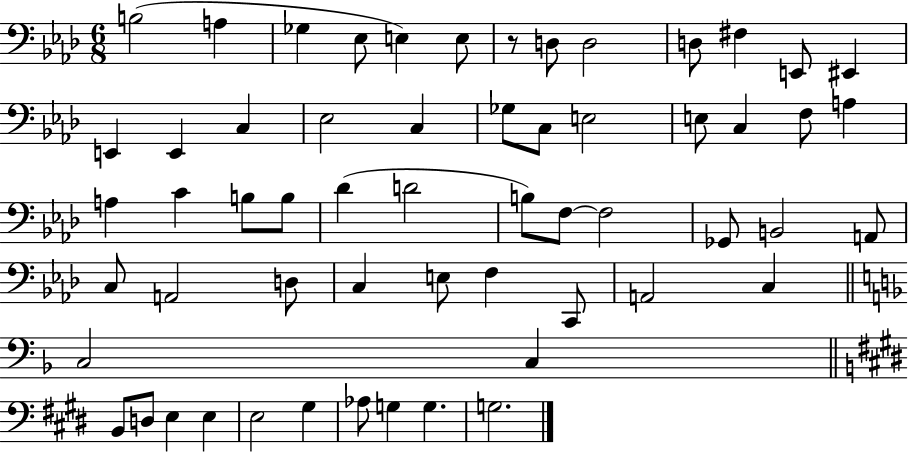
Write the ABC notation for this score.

X:1
T:
M:6/8
L:1/8
K:Ab clef=bass
(=B,4 =A,2 | _G,2 E, =E,2) =E, | z =D, =D,4 | =D, ^F,2 =E,, ^E,,2 |
=E,,2 =E,,2 C,2 | E,4 C,2 | _G, C, =E,4 | =E, C,2 F, =A,2 |
=A,2 C2 =B, =B, | (D2 =D4 | =B,) F,- F,4 | _G,, =B,,4 =A,, |
C, =A,,4 =D, | C,2 =E, F,2 C,, | =A,,4 C,2 ||
K:F clef=bass
C,4 C,2 ||
K:E clef=bass
B,, =D, E,2 E,2 | E,4 G,2 | _A, =G,2 =G,3 | =G,6 |]